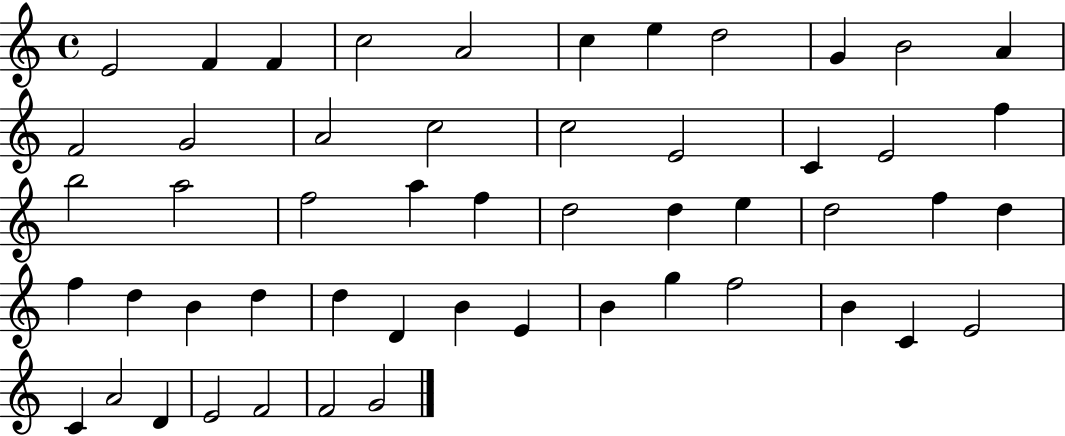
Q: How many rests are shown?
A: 0